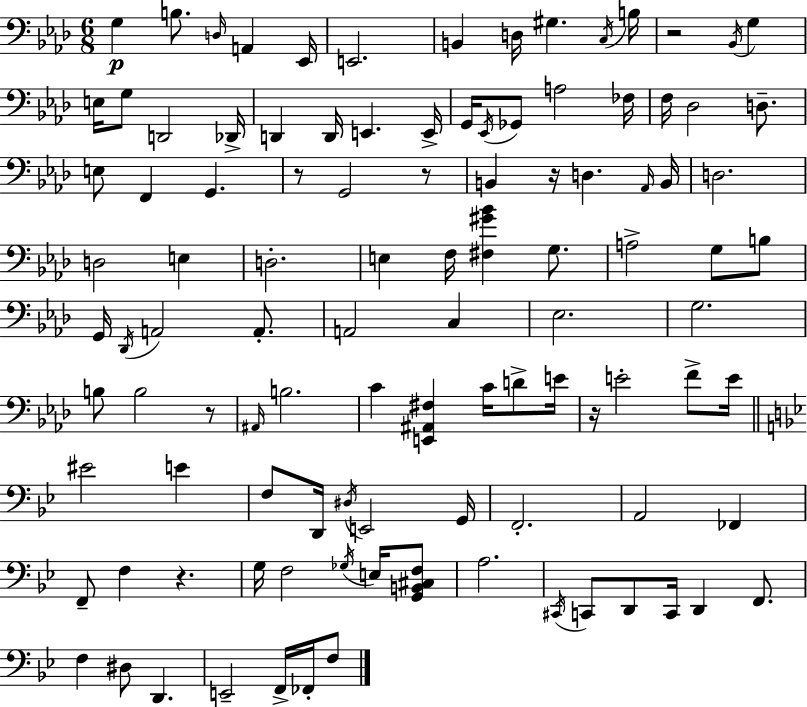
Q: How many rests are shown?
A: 7